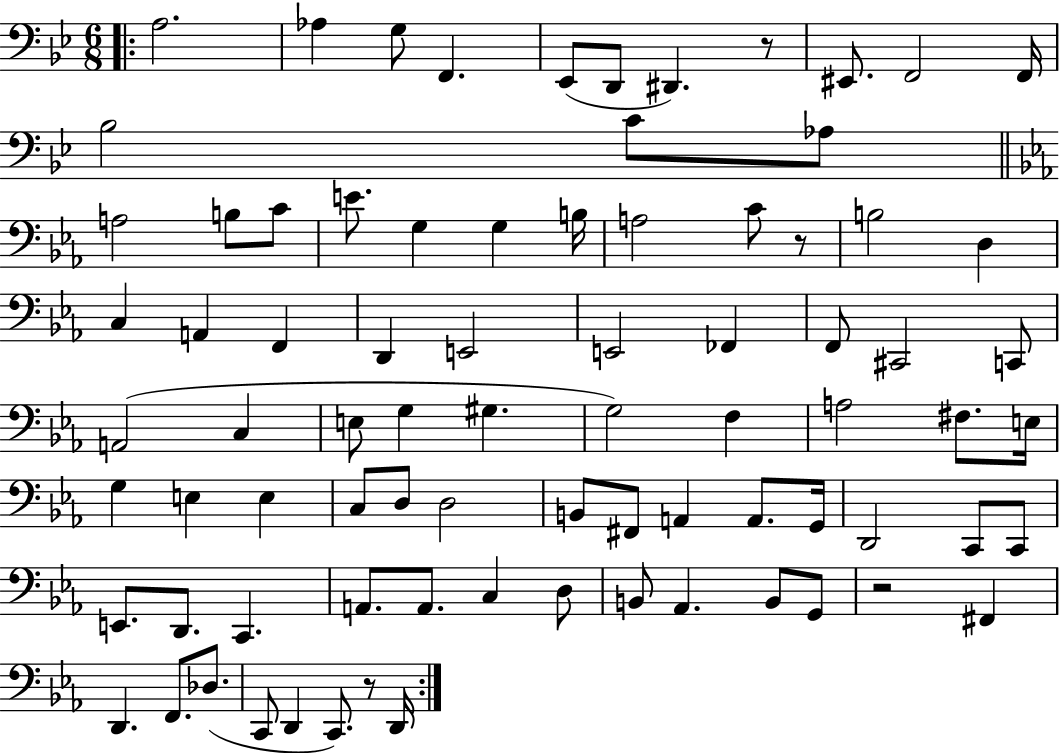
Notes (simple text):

A3/h. Ab3/q G3/e F2/q. Eb2/e D2/e D#2/q. R/e E#2/e. F2/h F2/s Bb3/h C4/e Ab3/e A3/h B3/e C4/e E4/e. G3/q G3/q B3/s A3/h C4/e R/e B3/h D3/q C3/q A2/q F2/q D2/q E2/h E2/h Fb2/q F2/e C#2/h C2/e A2/h C3/q E3/e G3/q G#3/q. G3/h F3/q A3/h F#3/e. E3/s G3/q E3/q E3/q C3/e D3/e D3/h B2/e F#2/e A2/q A2/e. G2/s D2/h C2/e C2/e E2/e. D2/e. C2/q. A2/e. A2/e. C3/q D3/e B2/e Ab2/q. B2/e G2/e R/h F#2/q D2/q. F2/e. Db3/e. C2/e D2/q C2/e. R/e D2/s